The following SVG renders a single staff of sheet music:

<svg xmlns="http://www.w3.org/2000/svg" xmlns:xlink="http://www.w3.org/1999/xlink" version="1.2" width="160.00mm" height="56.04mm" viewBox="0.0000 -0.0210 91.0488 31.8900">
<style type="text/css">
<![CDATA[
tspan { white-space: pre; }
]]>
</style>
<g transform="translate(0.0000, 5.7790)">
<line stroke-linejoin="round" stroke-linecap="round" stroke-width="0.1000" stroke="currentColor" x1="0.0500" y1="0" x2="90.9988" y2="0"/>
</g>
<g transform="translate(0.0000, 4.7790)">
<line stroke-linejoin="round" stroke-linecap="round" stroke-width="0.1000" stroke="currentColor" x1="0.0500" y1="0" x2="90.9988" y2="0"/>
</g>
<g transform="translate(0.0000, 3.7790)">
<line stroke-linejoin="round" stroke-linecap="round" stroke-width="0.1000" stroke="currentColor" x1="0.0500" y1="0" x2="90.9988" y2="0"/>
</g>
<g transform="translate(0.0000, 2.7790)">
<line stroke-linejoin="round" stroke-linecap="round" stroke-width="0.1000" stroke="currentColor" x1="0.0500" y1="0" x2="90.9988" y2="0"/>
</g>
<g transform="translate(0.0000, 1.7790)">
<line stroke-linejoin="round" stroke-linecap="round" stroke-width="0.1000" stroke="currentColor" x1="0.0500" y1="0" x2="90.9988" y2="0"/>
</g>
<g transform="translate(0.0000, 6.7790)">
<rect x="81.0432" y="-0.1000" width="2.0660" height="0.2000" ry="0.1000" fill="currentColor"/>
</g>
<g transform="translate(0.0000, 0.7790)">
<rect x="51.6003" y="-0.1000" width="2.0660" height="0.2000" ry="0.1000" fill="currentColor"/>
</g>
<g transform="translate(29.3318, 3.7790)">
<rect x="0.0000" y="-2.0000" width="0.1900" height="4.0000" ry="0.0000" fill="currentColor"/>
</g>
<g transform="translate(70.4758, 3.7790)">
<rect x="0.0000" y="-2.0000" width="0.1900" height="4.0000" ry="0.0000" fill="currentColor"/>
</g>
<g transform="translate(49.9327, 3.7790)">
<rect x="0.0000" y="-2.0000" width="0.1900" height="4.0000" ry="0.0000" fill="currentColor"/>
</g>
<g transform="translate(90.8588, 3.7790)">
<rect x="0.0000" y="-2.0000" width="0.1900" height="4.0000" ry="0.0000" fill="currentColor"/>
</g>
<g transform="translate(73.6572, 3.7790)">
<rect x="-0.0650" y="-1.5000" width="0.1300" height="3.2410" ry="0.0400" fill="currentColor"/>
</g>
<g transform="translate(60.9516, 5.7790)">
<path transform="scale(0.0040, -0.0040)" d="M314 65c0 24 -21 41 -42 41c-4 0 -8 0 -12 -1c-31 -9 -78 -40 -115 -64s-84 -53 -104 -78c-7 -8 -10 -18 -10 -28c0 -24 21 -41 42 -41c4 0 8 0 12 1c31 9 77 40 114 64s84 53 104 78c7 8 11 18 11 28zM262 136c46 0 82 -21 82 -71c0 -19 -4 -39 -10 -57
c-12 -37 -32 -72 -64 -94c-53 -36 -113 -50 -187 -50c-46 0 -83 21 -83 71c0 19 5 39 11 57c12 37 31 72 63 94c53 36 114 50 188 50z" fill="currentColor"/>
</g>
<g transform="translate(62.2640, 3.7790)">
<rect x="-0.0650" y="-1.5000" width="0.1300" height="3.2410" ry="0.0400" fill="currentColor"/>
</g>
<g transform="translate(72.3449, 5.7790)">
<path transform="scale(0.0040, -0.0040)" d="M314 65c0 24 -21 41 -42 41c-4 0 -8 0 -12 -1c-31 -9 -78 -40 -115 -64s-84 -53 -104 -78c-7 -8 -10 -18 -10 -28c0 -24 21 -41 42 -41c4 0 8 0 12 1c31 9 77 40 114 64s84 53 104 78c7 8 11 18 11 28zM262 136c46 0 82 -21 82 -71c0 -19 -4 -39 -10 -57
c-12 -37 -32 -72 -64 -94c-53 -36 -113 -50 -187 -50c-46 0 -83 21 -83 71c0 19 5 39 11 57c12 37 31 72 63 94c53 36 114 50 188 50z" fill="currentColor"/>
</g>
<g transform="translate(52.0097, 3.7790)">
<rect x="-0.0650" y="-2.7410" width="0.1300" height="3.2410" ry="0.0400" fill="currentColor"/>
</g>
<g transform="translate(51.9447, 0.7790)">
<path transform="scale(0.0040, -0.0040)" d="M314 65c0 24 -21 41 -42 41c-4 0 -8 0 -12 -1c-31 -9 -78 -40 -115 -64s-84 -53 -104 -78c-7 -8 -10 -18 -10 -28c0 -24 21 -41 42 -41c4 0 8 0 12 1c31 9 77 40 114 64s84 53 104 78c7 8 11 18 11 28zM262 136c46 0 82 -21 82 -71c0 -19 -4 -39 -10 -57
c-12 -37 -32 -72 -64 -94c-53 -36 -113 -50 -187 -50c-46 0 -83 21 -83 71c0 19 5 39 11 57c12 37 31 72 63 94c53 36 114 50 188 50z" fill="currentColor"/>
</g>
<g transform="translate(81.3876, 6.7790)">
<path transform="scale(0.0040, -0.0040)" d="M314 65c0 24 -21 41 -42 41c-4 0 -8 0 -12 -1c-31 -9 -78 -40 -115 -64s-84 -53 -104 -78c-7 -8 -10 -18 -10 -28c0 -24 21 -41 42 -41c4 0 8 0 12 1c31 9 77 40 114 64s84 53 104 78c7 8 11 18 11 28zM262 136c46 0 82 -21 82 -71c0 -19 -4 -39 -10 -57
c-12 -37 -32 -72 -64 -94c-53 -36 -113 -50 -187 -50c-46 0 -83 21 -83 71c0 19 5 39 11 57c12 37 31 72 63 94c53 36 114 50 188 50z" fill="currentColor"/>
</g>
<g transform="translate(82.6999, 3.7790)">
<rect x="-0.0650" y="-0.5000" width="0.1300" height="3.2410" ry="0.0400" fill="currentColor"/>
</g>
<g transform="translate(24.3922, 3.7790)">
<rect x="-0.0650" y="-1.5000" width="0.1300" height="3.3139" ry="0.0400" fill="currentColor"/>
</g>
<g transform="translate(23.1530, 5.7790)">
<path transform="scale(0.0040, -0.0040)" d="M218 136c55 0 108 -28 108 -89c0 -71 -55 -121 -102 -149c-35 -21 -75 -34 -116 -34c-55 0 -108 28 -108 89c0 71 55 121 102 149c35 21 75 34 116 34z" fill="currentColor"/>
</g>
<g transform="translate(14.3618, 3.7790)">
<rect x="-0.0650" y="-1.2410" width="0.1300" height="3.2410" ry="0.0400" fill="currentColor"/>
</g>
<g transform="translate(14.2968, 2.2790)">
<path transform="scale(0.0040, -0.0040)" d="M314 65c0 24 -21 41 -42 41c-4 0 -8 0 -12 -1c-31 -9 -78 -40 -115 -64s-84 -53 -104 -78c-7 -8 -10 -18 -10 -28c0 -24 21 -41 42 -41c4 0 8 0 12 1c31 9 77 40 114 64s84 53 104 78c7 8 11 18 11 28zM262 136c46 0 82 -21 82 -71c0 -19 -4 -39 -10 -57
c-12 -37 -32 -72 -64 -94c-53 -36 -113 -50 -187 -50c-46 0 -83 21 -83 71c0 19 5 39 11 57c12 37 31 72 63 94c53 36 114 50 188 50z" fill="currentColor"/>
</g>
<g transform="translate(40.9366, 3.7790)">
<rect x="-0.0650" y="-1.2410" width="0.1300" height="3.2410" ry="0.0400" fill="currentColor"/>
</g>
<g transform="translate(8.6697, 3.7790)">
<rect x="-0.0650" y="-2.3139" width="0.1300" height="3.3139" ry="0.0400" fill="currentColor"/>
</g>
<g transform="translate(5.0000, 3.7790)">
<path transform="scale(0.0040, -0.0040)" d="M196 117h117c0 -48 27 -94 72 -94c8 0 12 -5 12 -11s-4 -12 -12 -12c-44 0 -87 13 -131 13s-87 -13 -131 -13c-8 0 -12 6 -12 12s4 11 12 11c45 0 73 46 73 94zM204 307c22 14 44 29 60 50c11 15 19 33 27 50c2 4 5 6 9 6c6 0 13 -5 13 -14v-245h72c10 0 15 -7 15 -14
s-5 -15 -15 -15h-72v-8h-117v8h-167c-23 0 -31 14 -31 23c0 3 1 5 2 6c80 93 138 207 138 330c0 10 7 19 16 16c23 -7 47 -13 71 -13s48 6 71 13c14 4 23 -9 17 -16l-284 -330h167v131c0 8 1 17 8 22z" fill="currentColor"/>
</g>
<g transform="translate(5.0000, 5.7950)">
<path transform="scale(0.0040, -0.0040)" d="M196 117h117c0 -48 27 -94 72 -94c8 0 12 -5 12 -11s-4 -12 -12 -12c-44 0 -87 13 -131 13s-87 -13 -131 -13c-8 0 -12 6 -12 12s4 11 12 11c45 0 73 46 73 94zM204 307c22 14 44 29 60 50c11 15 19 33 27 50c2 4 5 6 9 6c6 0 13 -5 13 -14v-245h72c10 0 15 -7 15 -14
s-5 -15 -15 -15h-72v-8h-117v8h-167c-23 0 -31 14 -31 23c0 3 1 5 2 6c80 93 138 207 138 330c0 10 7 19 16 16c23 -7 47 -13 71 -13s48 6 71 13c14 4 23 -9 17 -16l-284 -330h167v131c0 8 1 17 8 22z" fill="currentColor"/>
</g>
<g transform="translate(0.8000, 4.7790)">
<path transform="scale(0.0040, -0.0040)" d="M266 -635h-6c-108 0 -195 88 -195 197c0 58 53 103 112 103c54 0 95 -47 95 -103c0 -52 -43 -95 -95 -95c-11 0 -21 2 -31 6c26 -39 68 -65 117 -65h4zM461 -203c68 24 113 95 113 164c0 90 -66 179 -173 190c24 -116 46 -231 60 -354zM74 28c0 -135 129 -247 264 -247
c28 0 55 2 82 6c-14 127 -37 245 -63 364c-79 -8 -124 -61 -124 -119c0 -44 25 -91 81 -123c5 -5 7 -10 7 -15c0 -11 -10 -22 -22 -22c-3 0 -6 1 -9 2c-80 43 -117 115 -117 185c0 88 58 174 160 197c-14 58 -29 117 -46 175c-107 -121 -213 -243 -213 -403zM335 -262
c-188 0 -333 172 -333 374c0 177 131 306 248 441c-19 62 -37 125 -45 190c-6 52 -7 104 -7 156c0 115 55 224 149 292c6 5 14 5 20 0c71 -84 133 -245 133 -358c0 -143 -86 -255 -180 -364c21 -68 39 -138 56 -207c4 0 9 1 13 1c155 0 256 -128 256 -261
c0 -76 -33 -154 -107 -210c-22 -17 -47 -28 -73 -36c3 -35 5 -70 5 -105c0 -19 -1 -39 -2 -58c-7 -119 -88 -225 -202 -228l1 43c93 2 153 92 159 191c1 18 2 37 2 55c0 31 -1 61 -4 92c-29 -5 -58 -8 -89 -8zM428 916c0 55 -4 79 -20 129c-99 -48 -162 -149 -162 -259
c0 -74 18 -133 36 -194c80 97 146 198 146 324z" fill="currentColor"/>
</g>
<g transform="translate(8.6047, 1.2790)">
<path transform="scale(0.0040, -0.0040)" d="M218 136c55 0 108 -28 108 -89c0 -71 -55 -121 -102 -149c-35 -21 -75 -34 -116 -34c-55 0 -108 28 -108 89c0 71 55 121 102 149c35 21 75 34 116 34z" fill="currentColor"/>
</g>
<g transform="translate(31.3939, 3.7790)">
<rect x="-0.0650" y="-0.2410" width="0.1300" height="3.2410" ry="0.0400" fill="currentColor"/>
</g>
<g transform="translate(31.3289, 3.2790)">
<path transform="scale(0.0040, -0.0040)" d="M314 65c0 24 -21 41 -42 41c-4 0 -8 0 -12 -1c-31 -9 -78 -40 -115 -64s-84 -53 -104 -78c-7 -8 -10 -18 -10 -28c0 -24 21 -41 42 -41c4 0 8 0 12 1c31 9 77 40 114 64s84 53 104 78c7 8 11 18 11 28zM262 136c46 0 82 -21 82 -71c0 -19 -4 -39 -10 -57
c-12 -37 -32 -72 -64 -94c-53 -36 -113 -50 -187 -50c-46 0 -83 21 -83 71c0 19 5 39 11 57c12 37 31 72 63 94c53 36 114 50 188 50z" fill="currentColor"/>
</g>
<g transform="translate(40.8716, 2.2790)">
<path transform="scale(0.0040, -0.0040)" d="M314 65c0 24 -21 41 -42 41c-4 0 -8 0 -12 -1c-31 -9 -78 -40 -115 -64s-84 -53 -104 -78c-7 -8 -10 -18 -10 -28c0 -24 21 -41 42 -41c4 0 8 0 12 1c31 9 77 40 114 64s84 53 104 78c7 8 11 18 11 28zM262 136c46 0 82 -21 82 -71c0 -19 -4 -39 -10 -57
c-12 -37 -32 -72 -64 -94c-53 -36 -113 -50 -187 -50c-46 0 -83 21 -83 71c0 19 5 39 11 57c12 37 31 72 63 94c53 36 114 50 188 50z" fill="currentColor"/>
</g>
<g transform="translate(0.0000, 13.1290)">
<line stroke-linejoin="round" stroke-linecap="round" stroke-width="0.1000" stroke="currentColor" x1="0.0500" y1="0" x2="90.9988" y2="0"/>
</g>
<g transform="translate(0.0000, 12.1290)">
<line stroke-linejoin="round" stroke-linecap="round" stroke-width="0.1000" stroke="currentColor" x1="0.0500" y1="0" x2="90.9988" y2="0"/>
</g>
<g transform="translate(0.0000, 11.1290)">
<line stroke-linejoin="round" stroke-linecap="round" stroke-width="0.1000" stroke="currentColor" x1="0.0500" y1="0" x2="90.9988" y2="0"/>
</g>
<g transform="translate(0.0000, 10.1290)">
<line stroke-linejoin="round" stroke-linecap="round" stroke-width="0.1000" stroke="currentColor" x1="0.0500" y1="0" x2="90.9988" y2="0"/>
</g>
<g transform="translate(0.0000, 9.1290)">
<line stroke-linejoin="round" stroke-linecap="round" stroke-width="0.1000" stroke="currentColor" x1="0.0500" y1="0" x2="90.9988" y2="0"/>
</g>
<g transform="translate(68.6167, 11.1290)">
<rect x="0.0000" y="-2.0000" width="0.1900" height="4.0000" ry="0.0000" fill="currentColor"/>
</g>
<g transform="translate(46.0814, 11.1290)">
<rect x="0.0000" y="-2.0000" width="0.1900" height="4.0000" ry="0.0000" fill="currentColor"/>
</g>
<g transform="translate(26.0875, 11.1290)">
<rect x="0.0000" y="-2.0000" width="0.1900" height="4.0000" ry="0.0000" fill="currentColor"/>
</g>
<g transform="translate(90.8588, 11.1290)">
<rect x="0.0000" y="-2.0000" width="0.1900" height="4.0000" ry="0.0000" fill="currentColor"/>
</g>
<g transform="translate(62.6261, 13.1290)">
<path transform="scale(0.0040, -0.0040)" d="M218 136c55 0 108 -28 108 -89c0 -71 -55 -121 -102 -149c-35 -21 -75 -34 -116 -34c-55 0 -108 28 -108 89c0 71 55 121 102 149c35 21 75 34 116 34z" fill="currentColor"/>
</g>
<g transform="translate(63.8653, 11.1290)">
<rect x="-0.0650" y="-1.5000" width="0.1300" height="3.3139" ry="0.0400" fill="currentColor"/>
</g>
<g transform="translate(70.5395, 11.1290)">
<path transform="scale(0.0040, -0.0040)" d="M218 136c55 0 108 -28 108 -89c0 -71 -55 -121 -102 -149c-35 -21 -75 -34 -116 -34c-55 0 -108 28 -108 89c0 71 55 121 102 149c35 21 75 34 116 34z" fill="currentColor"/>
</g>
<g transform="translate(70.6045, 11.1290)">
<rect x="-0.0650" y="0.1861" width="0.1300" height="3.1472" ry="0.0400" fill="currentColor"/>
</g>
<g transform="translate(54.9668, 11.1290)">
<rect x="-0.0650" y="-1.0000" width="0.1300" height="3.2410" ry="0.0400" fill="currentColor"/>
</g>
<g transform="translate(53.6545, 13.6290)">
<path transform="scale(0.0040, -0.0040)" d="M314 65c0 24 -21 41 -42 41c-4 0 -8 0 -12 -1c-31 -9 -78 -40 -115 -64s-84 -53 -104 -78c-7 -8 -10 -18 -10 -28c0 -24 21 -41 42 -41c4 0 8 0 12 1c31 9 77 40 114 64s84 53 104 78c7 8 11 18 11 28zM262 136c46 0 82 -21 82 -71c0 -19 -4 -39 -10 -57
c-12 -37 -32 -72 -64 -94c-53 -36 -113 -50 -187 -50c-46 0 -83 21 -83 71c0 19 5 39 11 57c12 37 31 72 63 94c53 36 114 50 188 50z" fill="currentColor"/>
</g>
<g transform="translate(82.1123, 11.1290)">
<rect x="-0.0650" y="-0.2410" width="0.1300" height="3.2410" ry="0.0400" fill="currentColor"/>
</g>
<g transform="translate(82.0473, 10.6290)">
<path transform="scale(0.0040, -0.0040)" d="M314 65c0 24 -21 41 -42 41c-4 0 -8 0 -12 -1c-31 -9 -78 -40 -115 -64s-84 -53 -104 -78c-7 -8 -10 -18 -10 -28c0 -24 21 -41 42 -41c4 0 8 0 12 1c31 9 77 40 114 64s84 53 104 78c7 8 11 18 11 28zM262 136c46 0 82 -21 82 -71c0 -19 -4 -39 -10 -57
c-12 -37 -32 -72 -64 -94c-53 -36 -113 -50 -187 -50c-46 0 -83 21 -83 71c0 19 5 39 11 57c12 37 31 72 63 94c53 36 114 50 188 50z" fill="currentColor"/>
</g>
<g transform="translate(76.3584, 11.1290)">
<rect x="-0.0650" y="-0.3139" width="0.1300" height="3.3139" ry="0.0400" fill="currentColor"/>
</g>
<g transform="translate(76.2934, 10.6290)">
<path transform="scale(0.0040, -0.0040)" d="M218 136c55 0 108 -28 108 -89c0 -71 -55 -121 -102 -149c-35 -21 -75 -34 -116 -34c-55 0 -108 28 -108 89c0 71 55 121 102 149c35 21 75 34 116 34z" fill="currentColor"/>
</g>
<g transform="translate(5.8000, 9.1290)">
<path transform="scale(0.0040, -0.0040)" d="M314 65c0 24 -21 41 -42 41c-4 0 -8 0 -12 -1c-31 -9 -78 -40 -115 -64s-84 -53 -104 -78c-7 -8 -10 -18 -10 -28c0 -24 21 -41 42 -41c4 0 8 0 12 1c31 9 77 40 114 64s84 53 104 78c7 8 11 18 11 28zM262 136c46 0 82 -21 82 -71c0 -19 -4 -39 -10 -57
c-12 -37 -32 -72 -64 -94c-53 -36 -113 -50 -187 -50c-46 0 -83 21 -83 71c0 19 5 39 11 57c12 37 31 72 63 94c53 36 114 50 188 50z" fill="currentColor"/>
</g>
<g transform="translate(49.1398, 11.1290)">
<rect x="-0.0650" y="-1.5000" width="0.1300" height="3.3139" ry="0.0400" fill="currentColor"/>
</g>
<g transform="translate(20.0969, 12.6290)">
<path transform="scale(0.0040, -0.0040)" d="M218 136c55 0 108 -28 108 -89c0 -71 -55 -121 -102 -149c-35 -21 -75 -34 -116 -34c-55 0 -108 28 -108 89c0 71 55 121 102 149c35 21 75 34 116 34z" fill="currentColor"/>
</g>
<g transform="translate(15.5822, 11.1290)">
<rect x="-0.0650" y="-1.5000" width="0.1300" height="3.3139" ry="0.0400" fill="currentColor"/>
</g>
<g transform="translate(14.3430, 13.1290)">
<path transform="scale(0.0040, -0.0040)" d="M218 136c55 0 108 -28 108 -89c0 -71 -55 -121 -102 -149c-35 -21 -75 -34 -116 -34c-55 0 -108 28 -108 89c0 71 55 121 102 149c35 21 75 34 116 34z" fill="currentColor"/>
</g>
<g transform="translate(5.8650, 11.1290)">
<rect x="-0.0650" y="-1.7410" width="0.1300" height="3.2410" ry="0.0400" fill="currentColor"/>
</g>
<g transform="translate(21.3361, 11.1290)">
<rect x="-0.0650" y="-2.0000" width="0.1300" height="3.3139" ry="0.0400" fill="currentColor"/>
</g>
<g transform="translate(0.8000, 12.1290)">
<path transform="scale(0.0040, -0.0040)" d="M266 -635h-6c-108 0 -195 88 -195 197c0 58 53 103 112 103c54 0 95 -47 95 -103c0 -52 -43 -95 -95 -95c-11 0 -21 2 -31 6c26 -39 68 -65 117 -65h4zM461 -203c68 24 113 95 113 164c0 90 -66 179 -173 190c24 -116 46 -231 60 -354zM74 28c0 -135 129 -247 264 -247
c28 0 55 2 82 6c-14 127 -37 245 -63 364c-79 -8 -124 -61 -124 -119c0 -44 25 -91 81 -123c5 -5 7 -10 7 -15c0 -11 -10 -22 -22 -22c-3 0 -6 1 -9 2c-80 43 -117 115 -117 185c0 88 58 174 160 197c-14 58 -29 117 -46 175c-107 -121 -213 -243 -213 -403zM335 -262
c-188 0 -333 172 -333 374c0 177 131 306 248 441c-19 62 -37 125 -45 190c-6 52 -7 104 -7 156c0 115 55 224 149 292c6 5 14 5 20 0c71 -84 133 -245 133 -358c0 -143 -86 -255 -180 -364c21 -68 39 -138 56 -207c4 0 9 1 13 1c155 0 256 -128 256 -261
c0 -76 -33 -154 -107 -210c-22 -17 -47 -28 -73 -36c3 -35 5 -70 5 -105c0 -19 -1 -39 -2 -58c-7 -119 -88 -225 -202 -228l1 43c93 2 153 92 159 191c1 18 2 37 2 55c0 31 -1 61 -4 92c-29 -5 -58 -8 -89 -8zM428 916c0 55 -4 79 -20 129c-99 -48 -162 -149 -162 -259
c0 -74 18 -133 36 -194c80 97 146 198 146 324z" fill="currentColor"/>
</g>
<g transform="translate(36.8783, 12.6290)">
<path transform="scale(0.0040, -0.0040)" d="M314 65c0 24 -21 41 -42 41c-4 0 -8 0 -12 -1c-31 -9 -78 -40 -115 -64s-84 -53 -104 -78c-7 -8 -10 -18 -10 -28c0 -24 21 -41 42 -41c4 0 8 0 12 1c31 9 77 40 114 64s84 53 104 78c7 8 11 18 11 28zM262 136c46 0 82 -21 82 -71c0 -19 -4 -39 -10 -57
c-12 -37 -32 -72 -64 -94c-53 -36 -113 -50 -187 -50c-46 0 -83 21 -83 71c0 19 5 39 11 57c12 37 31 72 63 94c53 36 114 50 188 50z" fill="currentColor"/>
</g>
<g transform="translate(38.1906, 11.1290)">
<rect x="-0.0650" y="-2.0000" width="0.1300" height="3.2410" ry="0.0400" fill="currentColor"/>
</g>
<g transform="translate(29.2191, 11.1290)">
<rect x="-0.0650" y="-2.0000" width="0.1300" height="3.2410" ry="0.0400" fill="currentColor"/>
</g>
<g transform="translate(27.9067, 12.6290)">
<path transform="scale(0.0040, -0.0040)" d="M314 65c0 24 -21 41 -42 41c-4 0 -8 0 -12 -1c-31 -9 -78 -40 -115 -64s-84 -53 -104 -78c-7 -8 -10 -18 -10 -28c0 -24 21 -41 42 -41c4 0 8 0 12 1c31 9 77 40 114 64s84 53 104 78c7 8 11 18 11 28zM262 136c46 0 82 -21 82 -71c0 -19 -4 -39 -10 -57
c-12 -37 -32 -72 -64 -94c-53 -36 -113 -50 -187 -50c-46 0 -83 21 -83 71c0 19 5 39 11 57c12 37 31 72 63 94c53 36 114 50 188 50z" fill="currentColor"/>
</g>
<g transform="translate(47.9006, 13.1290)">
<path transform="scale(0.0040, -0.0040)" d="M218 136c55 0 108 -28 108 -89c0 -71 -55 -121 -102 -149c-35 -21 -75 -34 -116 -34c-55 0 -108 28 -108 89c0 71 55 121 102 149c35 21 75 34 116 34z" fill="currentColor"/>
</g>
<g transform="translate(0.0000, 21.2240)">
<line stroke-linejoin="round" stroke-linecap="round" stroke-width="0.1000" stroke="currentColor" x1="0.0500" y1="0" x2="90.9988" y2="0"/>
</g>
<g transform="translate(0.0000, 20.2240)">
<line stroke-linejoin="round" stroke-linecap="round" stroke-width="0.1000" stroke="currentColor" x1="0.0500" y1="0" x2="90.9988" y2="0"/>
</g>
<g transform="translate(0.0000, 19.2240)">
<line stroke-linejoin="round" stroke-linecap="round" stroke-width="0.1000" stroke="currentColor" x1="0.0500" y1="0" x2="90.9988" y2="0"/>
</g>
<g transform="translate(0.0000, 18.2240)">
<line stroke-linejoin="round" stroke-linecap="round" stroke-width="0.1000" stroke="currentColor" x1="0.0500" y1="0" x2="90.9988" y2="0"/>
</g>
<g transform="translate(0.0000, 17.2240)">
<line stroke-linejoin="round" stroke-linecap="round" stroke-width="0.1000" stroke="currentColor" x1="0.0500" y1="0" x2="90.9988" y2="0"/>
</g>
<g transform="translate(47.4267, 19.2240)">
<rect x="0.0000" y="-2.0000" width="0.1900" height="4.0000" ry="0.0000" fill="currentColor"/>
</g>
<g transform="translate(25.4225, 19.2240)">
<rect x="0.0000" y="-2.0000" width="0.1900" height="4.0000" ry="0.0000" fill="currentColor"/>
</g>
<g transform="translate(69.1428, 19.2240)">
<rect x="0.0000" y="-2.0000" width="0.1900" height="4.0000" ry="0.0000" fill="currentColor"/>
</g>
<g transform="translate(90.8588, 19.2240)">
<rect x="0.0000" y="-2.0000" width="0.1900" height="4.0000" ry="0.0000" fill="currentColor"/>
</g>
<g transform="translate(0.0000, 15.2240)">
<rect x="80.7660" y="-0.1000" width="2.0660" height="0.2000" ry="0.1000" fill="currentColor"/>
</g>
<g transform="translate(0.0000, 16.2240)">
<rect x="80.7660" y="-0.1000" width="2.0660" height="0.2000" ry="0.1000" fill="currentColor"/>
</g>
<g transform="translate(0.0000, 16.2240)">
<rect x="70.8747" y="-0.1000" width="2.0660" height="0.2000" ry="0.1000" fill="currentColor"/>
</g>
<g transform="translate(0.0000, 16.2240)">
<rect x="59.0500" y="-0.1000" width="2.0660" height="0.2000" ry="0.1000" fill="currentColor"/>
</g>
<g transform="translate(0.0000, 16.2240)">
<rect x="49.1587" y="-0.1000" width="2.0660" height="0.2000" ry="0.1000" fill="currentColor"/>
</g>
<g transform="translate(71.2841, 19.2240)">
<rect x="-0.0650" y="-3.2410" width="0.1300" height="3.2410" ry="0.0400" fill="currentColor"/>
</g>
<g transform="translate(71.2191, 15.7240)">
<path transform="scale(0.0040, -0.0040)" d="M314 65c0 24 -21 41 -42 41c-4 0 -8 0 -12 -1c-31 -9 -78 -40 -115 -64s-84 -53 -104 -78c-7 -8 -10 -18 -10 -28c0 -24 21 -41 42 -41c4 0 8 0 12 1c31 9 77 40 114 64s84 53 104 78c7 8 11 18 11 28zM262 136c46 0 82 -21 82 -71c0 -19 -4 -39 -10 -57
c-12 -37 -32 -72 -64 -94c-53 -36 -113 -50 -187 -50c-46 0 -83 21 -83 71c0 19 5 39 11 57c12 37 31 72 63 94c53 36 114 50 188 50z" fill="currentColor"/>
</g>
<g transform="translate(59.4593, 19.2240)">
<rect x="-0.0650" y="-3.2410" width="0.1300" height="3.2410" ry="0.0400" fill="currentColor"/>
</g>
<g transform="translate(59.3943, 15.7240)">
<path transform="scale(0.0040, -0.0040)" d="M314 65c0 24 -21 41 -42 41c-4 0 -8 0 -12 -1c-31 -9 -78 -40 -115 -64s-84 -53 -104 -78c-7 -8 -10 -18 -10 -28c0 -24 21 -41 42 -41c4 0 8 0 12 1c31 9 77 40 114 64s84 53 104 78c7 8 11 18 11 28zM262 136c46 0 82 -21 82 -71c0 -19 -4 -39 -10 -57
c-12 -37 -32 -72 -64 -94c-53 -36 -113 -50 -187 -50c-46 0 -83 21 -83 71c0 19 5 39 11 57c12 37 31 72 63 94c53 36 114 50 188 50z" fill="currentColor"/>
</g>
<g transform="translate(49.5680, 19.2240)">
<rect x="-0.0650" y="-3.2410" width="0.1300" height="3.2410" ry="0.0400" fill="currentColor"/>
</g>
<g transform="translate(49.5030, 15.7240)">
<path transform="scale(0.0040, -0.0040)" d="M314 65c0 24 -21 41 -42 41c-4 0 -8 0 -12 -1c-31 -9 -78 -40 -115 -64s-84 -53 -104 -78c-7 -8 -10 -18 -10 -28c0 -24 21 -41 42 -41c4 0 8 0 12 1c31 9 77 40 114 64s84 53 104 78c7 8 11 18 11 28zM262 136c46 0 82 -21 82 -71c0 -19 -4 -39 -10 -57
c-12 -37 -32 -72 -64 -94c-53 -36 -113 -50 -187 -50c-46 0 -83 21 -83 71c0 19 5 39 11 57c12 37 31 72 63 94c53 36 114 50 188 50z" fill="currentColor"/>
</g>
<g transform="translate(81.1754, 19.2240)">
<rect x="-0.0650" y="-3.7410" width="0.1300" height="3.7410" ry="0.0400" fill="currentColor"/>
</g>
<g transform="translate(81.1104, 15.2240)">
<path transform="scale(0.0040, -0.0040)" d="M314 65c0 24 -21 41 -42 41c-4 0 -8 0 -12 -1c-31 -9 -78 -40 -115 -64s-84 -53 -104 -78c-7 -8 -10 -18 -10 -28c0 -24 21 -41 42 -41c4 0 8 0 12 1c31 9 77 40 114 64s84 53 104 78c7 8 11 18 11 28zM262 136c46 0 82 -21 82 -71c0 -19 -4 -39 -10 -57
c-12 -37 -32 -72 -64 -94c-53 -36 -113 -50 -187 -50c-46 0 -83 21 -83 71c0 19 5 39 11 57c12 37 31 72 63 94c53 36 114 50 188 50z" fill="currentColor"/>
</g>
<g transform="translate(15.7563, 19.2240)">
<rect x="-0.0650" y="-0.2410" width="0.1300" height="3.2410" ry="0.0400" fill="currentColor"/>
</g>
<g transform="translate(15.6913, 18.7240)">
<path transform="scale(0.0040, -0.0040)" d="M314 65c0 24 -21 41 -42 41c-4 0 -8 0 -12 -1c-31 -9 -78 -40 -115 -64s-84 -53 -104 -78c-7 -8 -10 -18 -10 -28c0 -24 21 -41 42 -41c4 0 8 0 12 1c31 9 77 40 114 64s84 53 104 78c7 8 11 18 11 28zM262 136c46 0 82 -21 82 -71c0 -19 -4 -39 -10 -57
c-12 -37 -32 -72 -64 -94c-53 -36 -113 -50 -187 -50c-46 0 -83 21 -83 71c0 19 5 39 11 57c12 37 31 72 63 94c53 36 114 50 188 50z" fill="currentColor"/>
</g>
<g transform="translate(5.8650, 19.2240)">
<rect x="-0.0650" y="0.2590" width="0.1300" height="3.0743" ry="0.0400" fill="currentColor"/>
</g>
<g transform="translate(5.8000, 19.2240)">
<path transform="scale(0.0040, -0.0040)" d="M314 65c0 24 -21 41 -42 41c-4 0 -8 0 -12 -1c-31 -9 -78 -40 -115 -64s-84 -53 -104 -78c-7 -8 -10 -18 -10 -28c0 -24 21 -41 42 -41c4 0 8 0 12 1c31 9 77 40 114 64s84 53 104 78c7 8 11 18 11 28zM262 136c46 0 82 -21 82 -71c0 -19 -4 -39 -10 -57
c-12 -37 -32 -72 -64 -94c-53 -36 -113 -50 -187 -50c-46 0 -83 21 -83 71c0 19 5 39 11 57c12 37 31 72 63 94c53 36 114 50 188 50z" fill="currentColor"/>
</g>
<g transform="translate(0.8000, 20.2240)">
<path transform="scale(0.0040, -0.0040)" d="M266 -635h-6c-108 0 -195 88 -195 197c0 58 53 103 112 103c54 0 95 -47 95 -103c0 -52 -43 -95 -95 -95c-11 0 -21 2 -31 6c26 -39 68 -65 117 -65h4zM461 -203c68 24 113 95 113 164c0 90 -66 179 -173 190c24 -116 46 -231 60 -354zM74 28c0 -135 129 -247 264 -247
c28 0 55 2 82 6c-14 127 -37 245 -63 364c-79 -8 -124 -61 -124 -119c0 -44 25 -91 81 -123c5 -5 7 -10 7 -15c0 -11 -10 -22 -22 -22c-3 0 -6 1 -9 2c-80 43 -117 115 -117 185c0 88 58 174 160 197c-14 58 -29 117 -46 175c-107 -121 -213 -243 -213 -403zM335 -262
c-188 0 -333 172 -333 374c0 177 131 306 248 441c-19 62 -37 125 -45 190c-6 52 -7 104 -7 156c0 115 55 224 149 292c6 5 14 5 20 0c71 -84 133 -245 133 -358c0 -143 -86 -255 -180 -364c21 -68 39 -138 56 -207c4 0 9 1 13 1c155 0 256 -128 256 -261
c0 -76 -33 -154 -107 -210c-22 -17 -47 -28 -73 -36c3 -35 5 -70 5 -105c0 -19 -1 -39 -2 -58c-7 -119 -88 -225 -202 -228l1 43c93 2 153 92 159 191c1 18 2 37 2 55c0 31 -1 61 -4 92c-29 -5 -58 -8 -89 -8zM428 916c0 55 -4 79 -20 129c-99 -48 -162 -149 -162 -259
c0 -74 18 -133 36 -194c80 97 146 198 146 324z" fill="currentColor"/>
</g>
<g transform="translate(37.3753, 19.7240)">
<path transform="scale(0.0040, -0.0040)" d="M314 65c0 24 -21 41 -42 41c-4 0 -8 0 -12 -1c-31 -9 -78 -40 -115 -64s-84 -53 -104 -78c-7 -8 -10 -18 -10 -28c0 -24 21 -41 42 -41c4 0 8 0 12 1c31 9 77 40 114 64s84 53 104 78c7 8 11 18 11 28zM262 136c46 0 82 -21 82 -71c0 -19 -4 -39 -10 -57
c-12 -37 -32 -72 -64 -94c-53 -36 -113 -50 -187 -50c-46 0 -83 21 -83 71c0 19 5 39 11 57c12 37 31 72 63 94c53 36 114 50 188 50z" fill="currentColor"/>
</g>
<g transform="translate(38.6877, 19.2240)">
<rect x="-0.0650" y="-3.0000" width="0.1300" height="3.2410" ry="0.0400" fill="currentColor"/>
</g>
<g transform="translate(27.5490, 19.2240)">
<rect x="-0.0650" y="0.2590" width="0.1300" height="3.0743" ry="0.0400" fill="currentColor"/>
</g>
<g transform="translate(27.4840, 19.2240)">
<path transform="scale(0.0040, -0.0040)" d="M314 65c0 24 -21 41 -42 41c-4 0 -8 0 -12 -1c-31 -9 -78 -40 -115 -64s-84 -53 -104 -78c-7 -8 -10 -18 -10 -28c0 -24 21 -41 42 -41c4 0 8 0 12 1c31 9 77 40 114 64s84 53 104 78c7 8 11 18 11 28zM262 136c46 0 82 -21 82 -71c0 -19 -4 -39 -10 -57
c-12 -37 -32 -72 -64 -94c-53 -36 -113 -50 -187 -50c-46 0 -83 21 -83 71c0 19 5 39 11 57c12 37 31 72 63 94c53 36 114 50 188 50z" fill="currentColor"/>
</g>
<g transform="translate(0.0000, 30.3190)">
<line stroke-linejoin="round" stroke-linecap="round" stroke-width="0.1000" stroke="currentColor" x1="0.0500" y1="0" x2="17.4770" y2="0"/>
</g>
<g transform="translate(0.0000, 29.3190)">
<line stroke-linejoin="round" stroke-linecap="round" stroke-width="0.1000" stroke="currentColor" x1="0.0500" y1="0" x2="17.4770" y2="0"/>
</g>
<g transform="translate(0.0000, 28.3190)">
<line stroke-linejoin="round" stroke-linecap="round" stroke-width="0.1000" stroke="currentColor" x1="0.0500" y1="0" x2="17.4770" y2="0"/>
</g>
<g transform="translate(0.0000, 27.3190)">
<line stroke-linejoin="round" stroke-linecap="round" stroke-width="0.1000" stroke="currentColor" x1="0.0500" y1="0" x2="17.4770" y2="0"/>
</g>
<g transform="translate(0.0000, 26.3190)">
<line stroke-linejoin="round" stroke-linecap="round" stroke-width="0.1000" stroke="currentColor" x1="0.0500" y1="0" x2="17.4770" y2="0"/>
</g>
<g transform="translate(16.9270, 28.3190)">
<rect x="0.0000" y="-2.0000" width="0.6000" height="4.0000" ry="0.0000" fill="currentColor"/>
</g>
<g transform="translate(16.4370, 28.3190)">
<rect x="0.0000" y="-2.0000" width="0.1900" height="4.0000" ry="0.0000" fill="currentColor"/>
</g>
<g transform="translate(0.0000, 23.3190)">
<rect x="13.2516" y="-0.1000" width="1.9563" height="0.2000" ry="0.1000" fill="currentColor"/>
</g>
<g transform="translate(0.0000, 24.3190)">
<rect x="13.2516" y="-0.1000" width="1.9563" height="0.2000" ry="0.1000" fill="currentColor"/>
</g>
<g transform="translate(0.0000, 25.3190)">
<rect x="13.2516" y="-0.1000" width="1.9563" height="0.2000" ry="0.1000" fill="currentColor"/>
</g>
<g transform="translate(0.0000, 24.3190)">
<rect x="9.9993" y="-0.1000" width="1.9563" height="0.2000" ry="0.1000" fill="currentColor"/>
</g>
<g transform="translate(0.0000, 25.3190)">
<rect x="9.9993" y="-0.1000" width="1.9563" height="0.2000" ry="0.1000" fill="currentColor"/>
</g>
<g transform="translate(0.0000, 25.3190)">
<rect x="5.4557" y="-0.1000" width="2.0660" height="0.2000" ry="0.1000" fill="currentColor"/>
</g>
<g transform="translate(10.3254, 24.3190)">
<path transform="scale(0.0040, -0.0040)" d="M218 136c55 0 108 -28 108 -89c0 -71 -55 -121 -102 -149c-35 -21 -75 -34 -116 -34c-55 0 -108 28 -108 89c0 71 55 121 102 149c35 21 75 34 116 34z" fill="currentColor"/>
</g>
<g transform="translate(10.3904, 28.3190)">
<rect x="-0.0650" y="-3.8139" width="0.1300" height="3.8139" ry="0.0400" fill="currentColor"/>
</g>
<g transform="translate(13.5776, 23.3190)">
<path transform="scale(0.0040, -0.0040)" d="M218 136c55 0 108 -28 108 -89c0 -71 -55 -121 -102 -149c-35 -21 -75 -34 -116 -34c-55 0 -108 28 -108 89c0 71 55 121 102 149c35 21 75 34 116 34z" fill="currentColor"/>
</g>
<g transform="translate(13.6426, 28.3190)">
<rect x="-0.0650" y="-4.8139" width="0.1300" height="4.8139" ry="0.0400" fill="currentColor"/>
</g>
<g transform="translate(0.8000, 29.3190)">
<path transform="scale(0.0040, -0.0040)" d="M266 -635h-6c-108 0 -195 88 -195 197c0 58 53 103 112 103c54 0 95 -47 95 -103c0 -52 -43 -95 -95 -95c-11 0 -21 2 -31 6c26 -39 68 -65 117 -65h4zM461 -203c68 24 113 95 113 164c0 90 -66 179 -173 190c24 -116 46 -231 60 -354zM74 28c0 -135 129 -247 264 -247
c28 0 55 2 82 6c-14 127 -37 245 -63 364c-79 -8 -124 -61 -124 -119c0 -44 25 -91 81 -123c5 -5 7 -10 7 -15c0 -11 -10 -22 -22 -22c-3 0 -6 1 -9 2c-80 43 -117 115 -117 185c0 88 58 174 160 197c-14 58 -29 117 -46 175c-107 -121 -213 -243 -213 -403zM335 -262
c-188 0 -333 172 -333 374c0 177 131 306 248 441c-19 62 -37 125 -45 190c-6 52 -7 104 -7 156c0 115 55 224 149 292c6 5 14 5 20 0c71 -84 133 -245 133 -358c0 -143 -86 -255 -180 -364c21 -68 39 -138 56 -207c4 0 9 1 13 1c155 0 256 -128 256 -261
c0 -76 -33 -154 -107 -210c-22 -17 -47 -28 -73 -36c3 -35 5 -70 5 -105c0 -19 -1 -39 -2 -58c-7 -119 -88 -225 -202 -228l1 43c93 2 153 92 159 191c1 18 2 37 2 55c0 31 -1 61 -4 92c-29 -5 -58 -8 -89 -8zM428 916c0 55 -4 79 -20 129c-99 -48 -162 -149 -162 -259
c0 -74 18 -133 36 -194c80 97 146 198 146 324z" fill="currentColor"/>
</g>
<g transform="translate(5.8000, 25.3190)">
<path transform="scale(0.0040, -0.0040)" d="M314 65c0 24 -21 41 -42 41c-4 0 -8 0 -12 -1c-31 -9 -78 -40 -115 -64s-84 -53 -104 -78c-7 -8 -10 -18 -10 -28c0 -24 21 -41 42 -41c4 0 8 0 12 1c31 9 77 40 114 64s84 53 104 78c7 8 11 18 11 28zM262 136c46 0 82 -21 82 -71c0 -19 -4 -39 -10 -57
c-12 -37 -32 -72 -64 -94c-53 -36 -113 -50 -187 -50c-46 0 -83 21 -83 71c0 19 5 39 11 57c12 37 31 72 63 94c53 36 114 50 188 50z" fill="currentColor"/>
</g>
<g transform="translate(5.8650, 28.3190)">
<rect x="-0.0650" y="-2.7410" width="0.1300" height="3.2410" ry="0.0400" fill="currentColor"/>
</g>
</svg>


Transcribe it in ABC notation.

X:1
T:
M:4/4
L:1/8
K:C
g2 e4 E2 | c4 e4 | a4 E4 | E4 C4 |
f4 E2 F2 | F4 F4 | E2 D4 E2 | B2 c2 c4 |
B4 c4 | B4 A4 | b4 b4 | b4 c'4 |
a4 c'2 e'2 |]